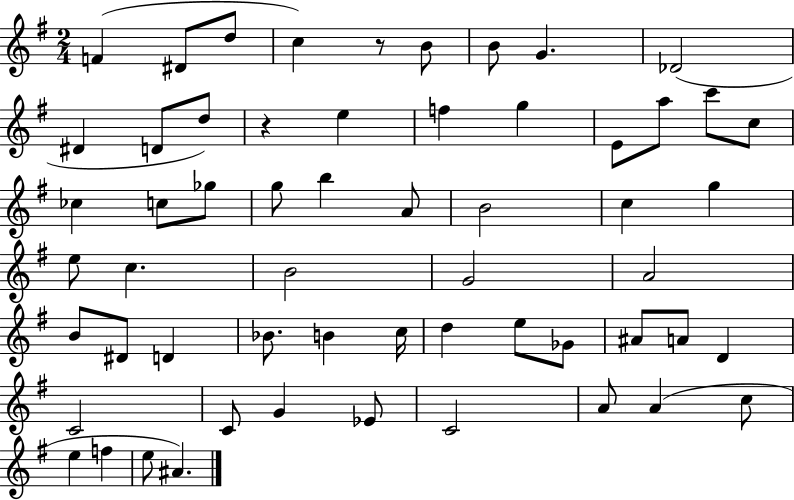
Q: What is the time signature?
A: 2/4